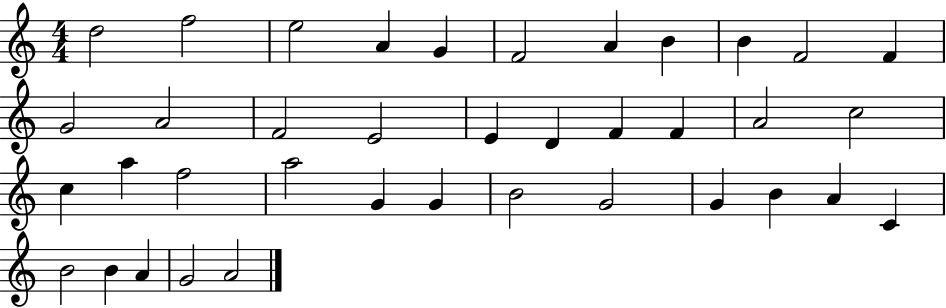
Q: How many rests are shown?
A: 0